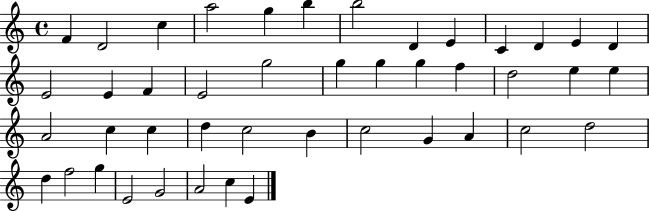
{
  \clef treble
  \time 4/4
  \defaultTimeSignature
  \key c \major
  f'4 d'2 c''4 | a''2 g''4 b''4 | b''2 d'4 e'4 | c'4 d'4 e'4 d'4 | \break e'2 e'4 f'4 | e'2 g''2 | g''4 g''4 g''4 f''4 | d''2 e''4 e''4 | \break a'2 c''4 c''4 | d''4 c''2 b'4 | c''2 g'4 a'4 | c''2 d''2 | \break d''4 f''2 g''4 | e'2 g'2 | a'2 c''4 e'4 | \bar "|."
}